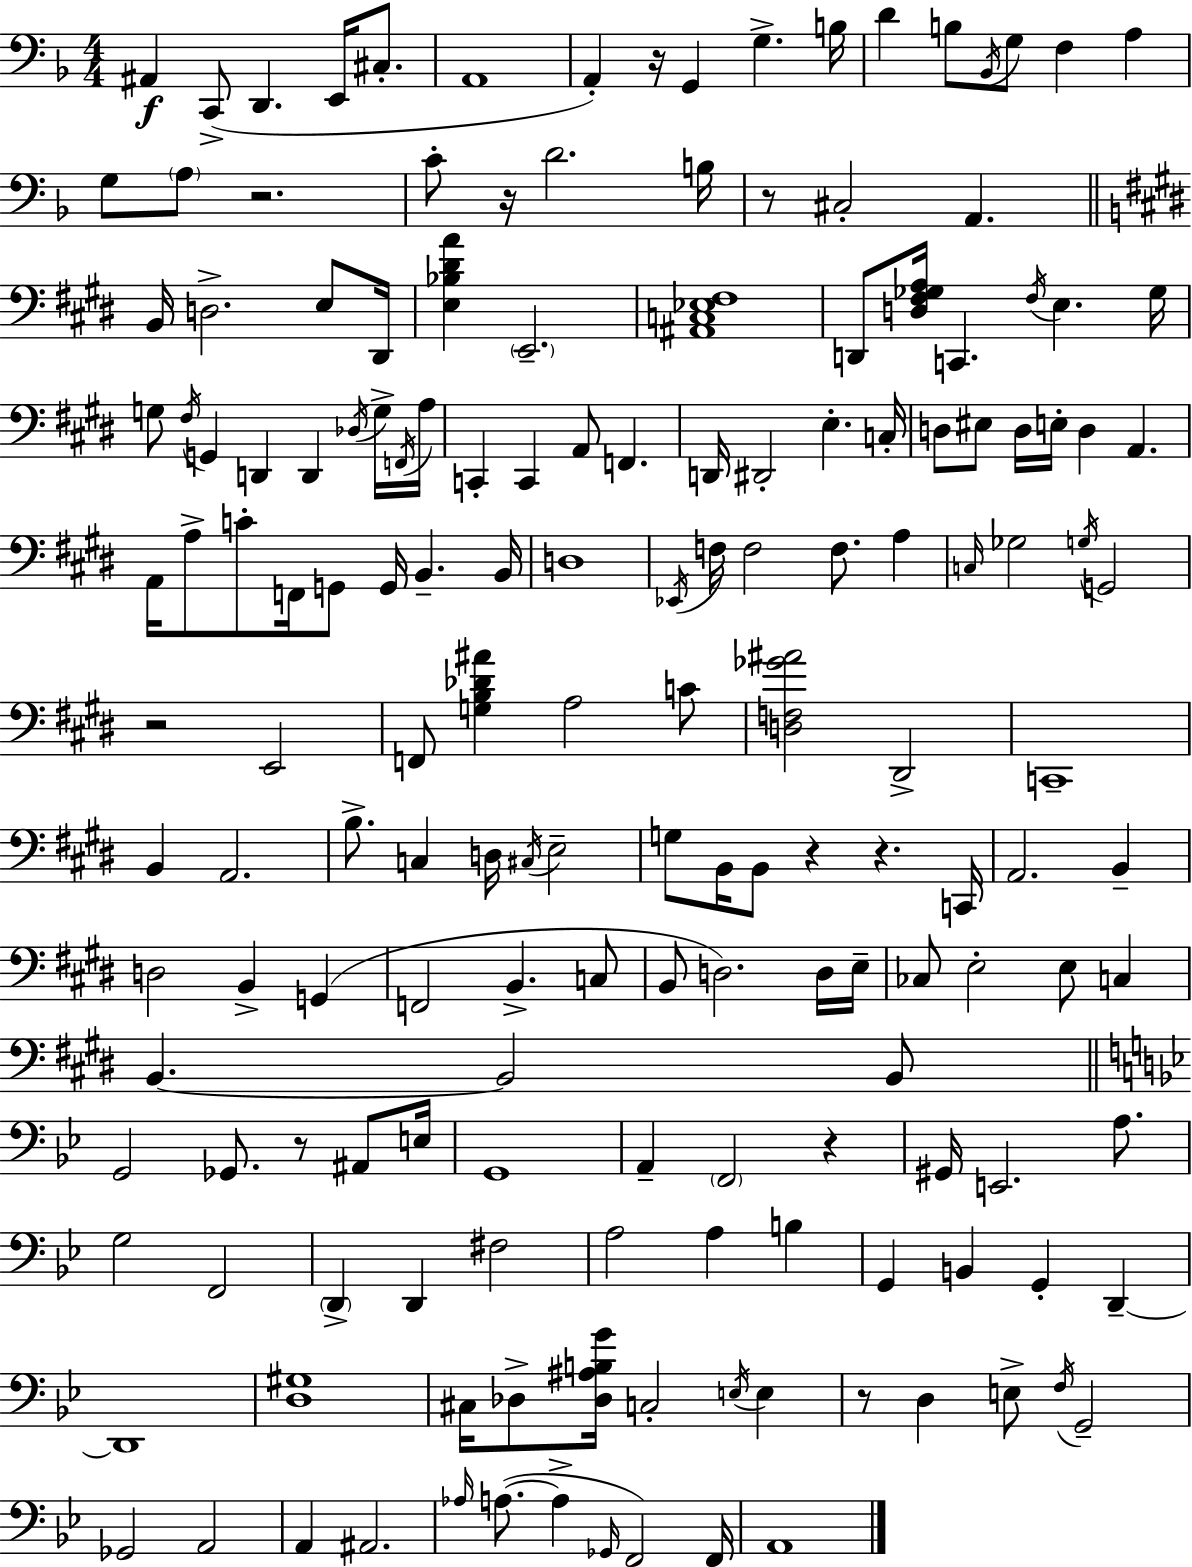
{
  \clef bass
  \numericTimeSignature
  \time 4/4
  \key d \minor
  ais,4\f c,8->( d,4. e,16 cis8.-. | a,1 | a,4-.) r16 g,4 g4.-> b16 | d'4 b8 \acciaccatura { bes,16 } g8 f4 a4 | \break g8 \parenthesize a8 r2. | c'8-. r16 d'2. b16 | r8 cis2-. a,4. | \bar "||" \break \key e \major b,16 d2.-> e8 dis,16 | <e bes dis' a'>4 \parenthesize e,2.-- | <ais, c ees fis>1 | d,8 <d fis ges a>16 c,4. \acciaccatura { fis16 } e4. ges16 | \break g8 \acciaccatura { fis16 } g,4 d,4 d,4 \acciaccatura { des16 } g16-> \acciaccatura { f,16 } a16 | c,4-. c,4 a,8 f,4. | d,16 dis,2-. e4.-. c16-. | d8 eis8 d16 e16-. d4 a,4. | \break a,16 a8-> c'8-. f,16 g,8 g,16 b,4.-- b,16 | d1 | \acciaccatura { ees,16 } f16 f2 f8. a4 | \grace { c16 } ges2 \acciaccatura { g16 } g,2 | \break r2 e,2 | f,8 <g b des' ais'>4 a2 c'8 | <d f ges' ais'>2 dis,2-> | c,1-- | \break b,4 a,2. | b8.-> c4 d16 \acciaccatura { cis16 } e2-- | g8 b,16 b,8 r4 r4. c,16 | a,2. b,4-- | \break d2 b,4-> g,4( | f,2 b,4.-> c8 | b,8 d2.) d16 e16-- | ces8 e2-. e8 c4 | \break b,4.~ b,2 b,8 | \bar "||" \break \key bes \major g,2 ges,8. r8 ais,8 e16 | g,1 | a,4-- \parenthesize f,2 r4 | gis,16 e,2. a8. | \break g2 f,2 | \parenthesize d,4-> d,4 fis2 | a2 a4 b4 | g,4 b,4 g,4-. d,4--~ | \break d,1 | <d gis>1 | cis16 des8-> <des ais b g'>16 c2-. \acciaccatura { e16 } e4 | r8 d4 e8-> \acciaccatura { f16 } g,2-- | \break ges,2 a,2 | a,4 ais,2. | \grace { aes16 }( a8.~ a4-> \grace { ges,16 } f,2) f,16 | a,1 | \break \bar "|."
}